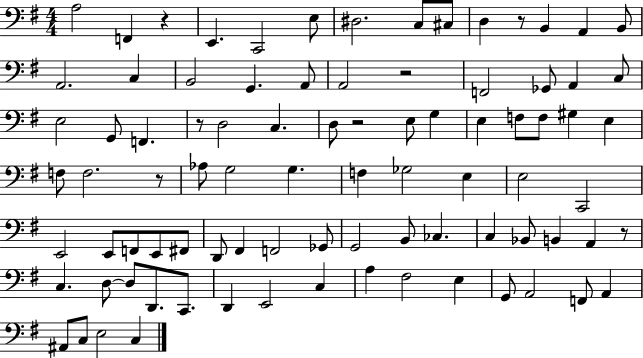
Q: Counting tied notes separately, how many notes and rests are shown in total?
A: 87